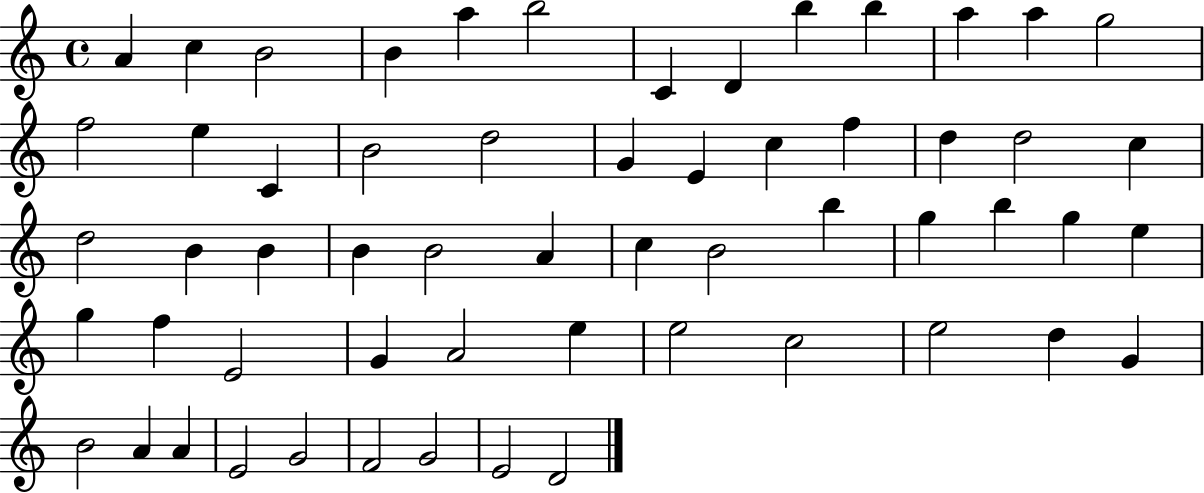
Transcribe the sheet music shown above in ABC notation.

X:1
T:
M:C
L:1/8
K:C
A2 c2 B4 | B2 a2 b4 | C2 D2 b2 b2 | a2 a2 g4 |
f4 e2 C2 | B4 d4 | G2 E2 c2 f2 | d2 d4 c2 |
d4 B2 B2 | B2 B4 A2 | c2 B4 b2 | g2 b2 g2 e2 |
g2 f2 E4 | G2 A4 e2 | e4 c4 | e4 d2 G2 |
B4 A2 A2 | E4 G4 | F4 G4 | E4 D4 |]